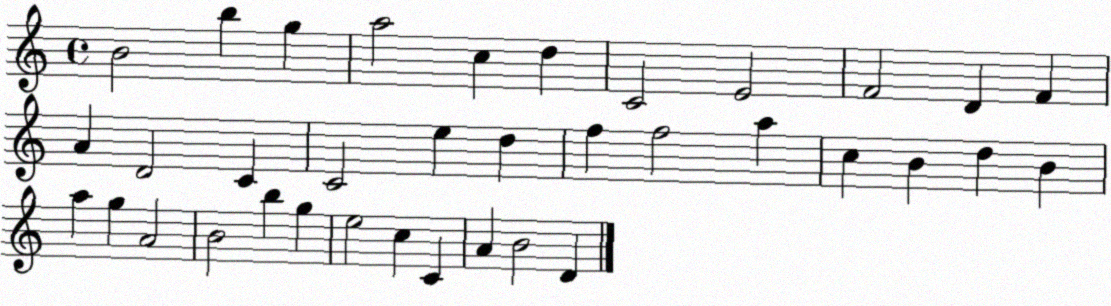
X:1
T:
M:C
L:1/8
K:C
B4 b2 g2 | a4 c2 d2 | C4 E4 | F4 D2 F2 |
A2 D4 C2 | C4 e2 d2 | f2 f4 a2 | c2 B2 d2 B2 |
a2 g2 A4 | B4 b2 g2 | e4 c2 C2 | A2 B4 D2 |]